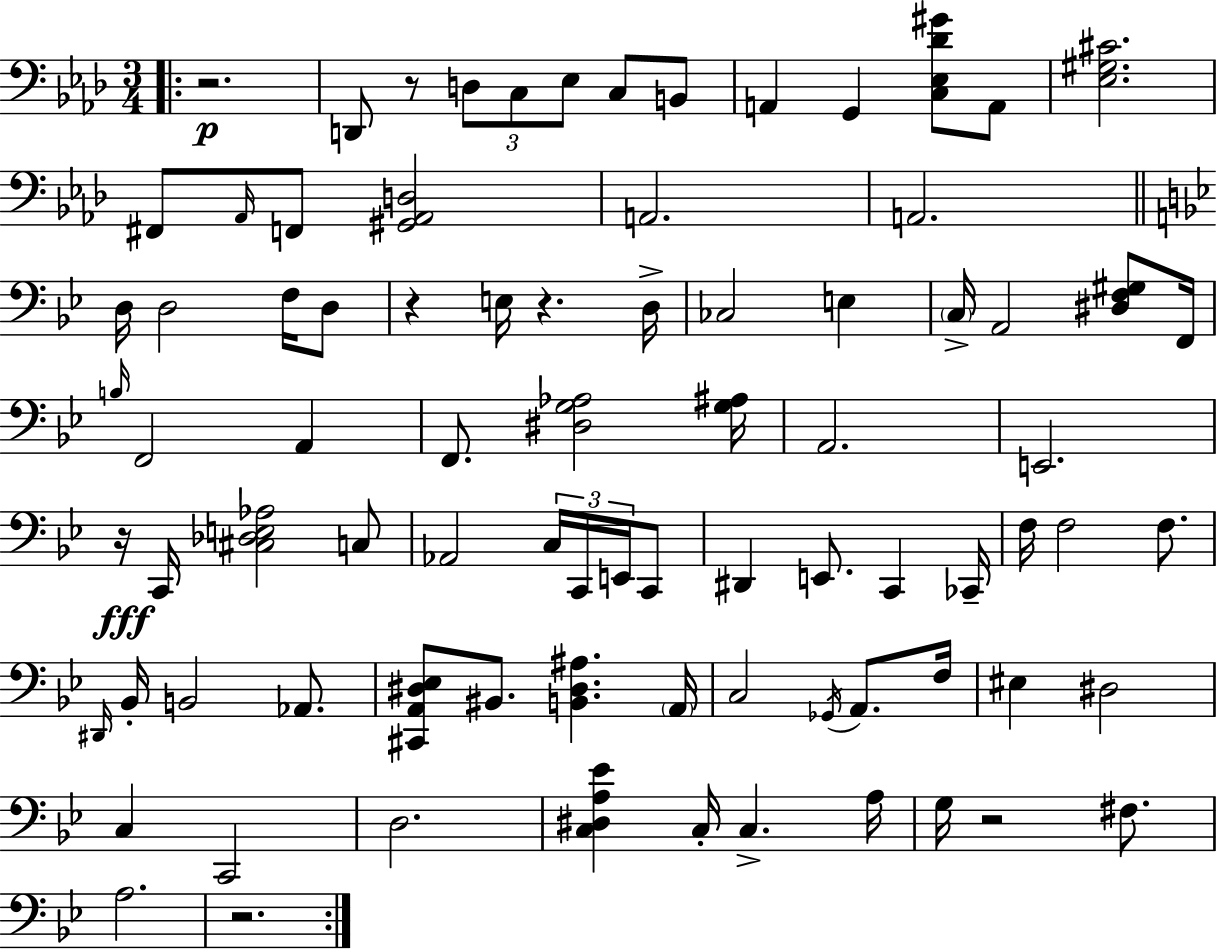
R/h. D2/e R/e 3(D3/e C3/e Eb3/e) C3/e B2/e A2/q G2/q [C3,Eb3,Db4,G#4]/e A2/e [Eb3,G#3,C#4]/h. F#2/e {Ab2/s} F2/e [G#2,Ab2,D3]/h A2/h. A2/h. D3/s D3/h F3/s D3/e R/q E3/s R/q. D3/s Cb3/h E3/q C3/s A2/h [D#3,F3,G#3]/e F2/s {B3/s} F2/h A2/q F2/e. [D#3,G3,Ab3]/h [G3,A#3]/s A2/h. E2/h. R/s C2/s [C#3,Db3,E3,Ab3]/h C3/e Ab2/h 3(C3/s C2/s E2/s) C2/e D#2/q E2/e. C2/q Cb2/s F3/s F3/h F3/e. {D#2/s} Bb2/s B2/h Ab2/e. [C#2,A2,D#3,Eb3]/e B#2/e. [B2,D#3,A#3]/q. A2/s C3/h {Gb2/s} A2/e. F3/s E#3/q D#3/h C3/q C2/h D3/h. [C3,D#3,A3,Eb4]/q C3/s C3/q. A3/s G3/s R/h F#3/e. A3/h. R/h.